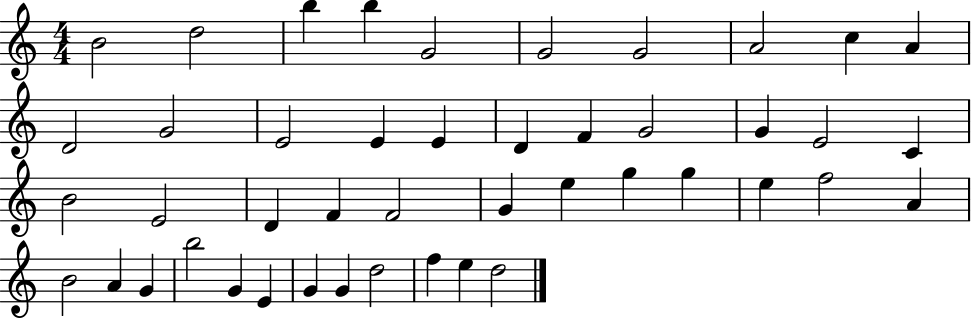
X:1
T:
M:4/4
L:1/8
K:C
B4 d4 | b2 b2 G4 | G4 G4 | A4 c2 A2 |
D4 G4 | E4 E2 E2 | D2 F2 G4 | G2 E4 C2 |
B4 E4 | D2 F2 F4 | G2 e2 g2 g2 | e2 f4 A2 |
B4 A2 G2 | b4 G2 E2 | G2 G2 d4 | f2 e2 d4 |]